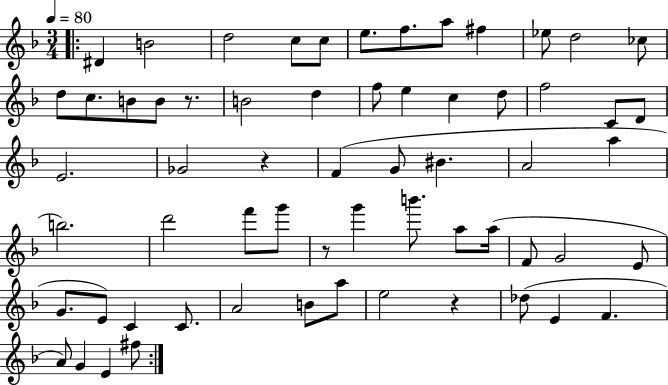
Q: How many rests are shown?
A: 4